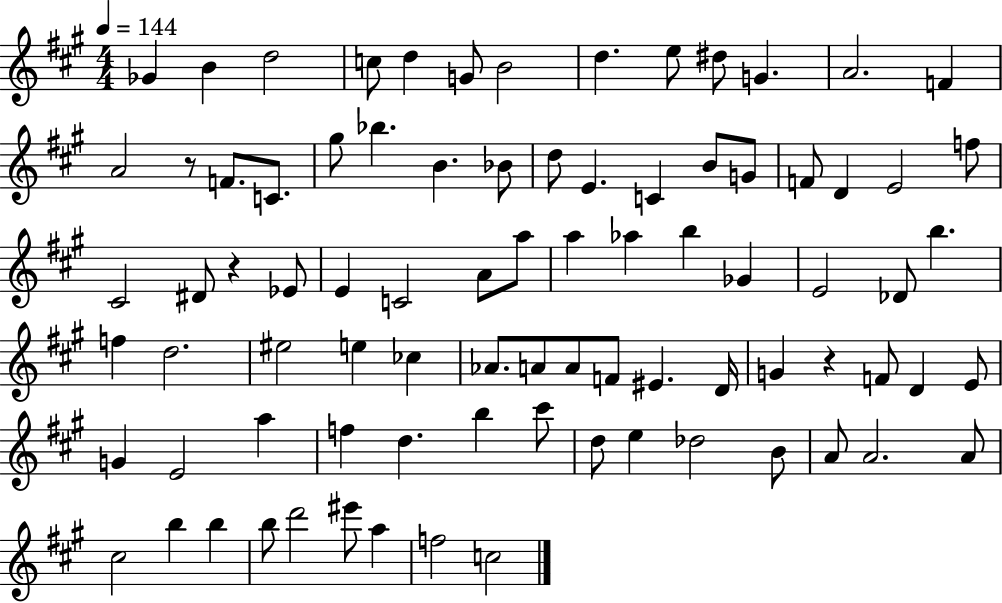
Gb4/q B4/q D5/h C5/e D5/q G4/e B4/h D5/q. E5/e D#5/e G4/q. A4/h. F4/q A4/h R/e F4/e. C4/e. G#5/e Bb5/q. B4/q. Bb4/e D5/e E4/q. C4/q B4/e G4/e F4/e D4/q E4/h F5/e C#4/h D#4/e R/q Eb4/e E4/q C4/h A4/e A5/e A5/q Ab5/q B5/q Gb4/q E4/h Db4/e B5/q. F5/q D5/h. E#5/h E5/q Cb5/q Ab4/e. A4/e A4/e F4/e E#4/q. D4/s G4/q R/q F4/e D4/q E4/e G4/q E4/h A5/q F5/q D5/q. B5/q C#6/e D5/e E5/q Db5/h B4/e A4/e A4/h. A4/e C#5/h B5/q B5/q B5/e D6/h E#6/e A5/q F5/h C5/h